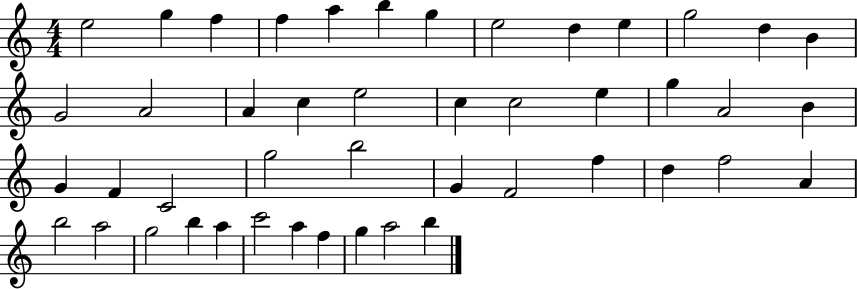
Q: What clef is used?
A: treble